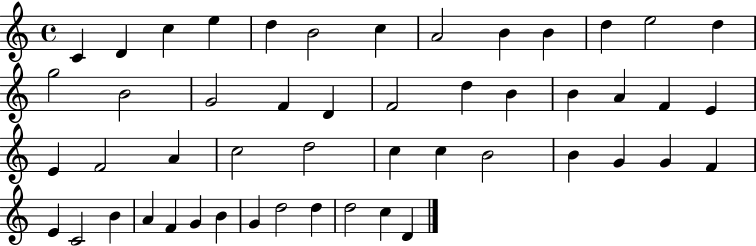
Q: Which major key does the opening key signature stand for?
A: C major